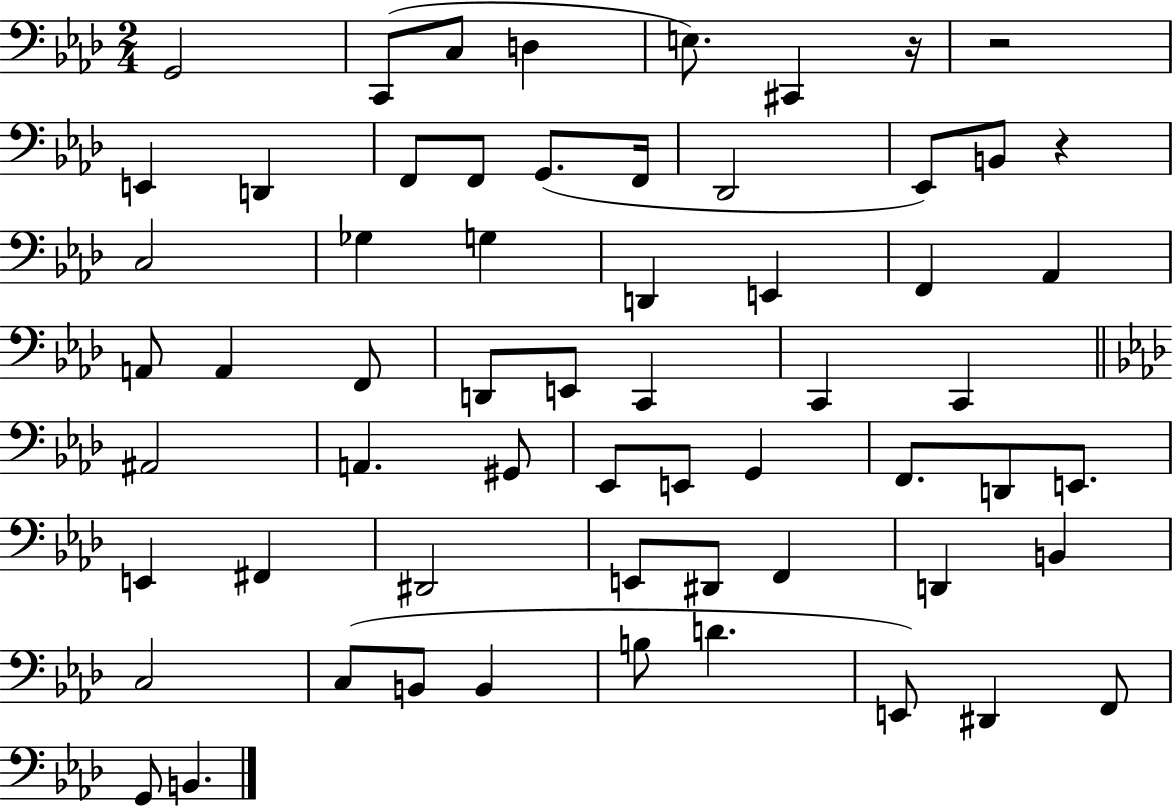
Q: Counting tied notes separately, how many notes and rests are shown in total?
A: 61